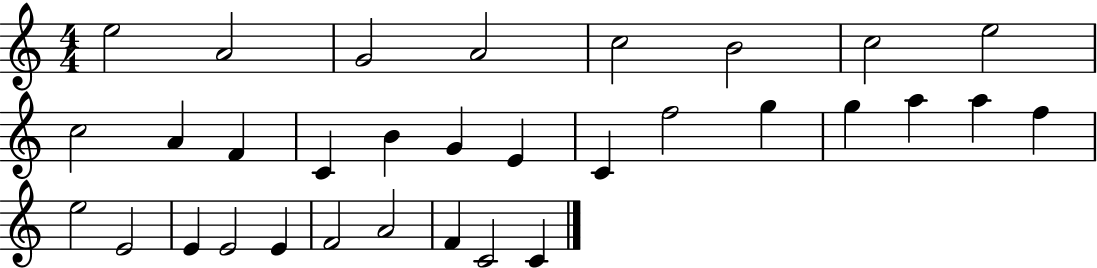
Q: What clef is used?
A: treble